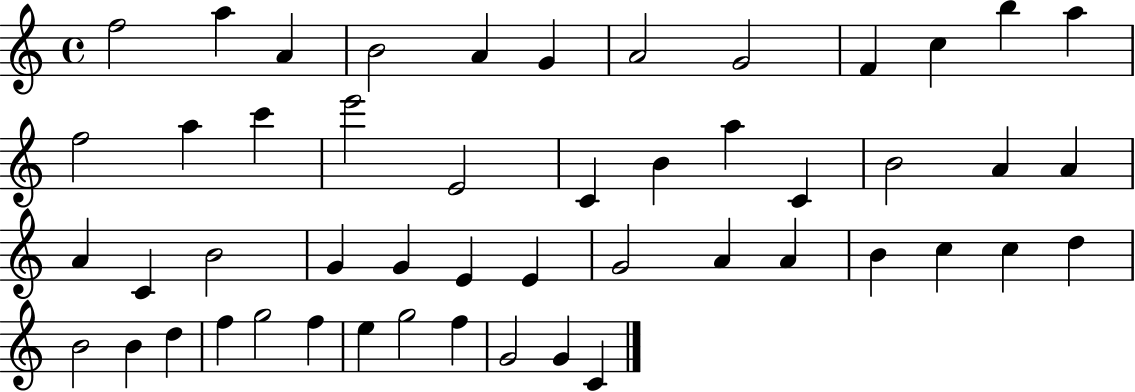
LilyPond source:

{
  \clef treble
  \time 4/4
  \defaultTimeSignature
  \key c \major
  f''2 a''4 a'4 | b'2 a'4 g'4 | a'2 g'2 | f'4 c''4 b''4 a''4 | \break f''2 a''4 c'''4 | e'''2 e'2 | c'4 b'4 a''4 c'4 | b'2 a'4 a'4 | \break a'4 c'4 b'2 | g'4 g'4 e'4 e'4 | g'2 a'4 a'4 | b'4 c''4 c''4 d''4 | \break b'2 b'4 d''4 | f''4 g''2 f''4 | e''4 g''2 f''4 | g'2 g'4 c'4 | \break \bar "|."
}